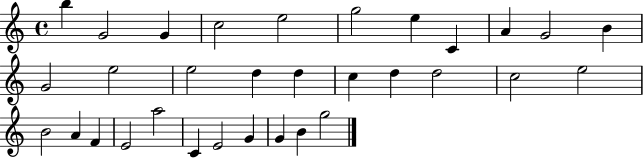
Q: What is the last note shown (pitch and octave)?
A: G5